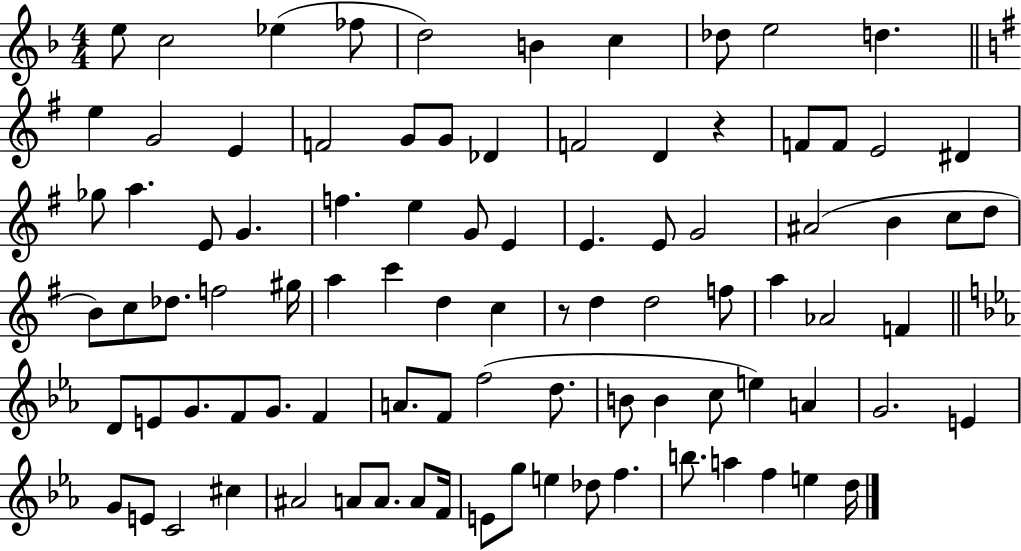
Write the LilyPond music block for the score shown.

{
  \clef treble
  \numericTimeSignature
  \time 4/4
  \key f \major
  e''8 c''2 ees''4( fes''8 | d''2) b'4 c''4 | des''8 e''2 d''4. | \bar "||" \break \key g \major e''4 g'2 e'4 | f'2 g'8 g'8 des'4 | f'2 d'4 r4 | f'8 f'8 e'2 dis'4 | \break ges''8 a''4. e'8 g'4. | f''4. e''4 g'8 e'4 | e'4. e'8 g'2 | ais'2( b'4 c''8 d''8 | \break b'8) c''8 des''8. f''2 gis''16 | a''4 c'''4 d''4 c''4 | r8 d''4 d''2 f''8 | a''4 aes'2 f'4 | \break \bar "||" \break \key ees \major d'8 e'8 g'8. f'8 g'8. f'4 | a'8. f'8 f''2( d''8. | b'8 b'4 c''8 e''4) a'4 | g'2. e'4 | \break g'8 e'8 c'2 cis''4 | ais'2 a'8 a'8. a'8 f'16 | e'8 g''8 e''4 des''8 f''4. | b''8. a''4 f''4 e''4 d''16 | \break \bar "|."
}